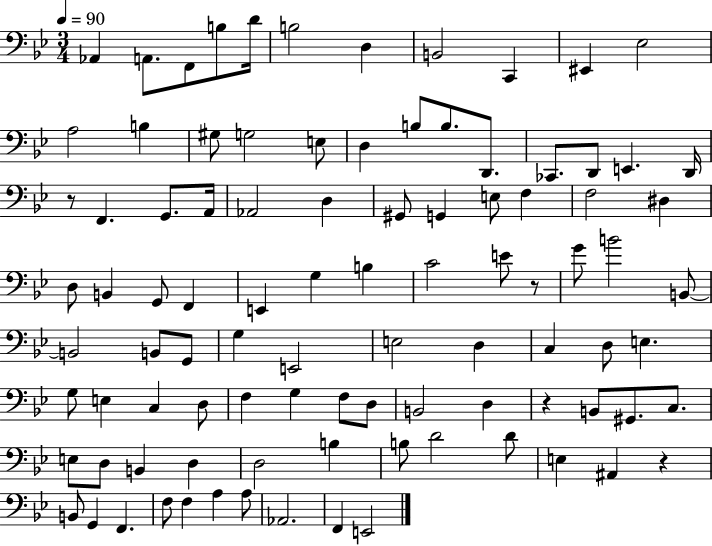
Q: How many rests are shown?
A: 4